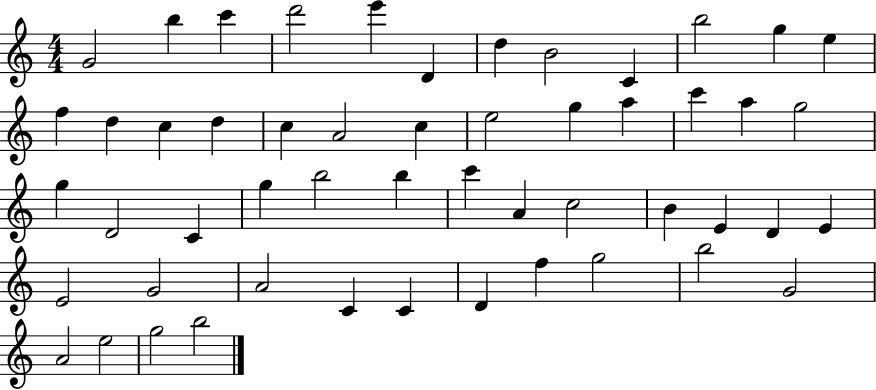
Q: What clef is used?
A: treble